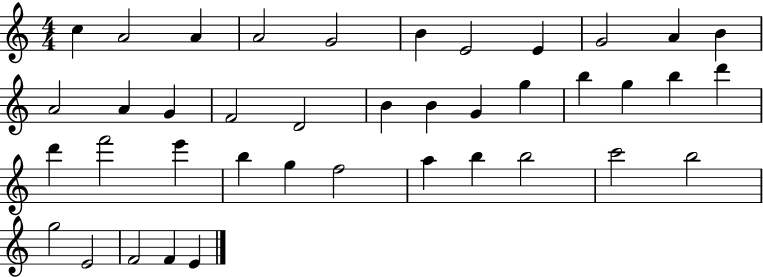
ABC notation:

X:1
T:
M:4/4
L:1/8
K:C
c2 A4 A2 | A4 G4 | B2 E4 E2 | G4 A2 B2 |
A4 A2 G2 | F4 D4 | B2 B2 G2 g2 | b2 g2 b2 d'2 |
d'2 f'4 e'2 | b2 g2 f4 | a2 b2 b4 | c'4 b4 |
g4 E4 | F4 F2 E2 |]